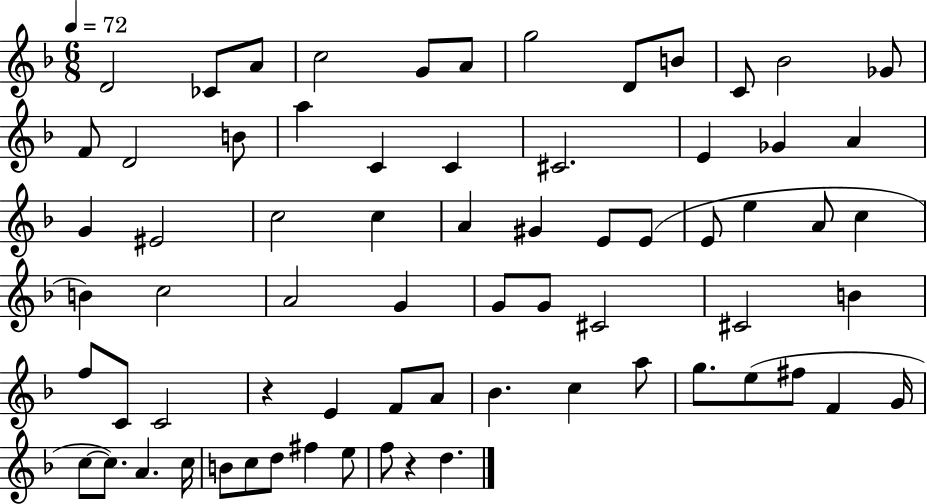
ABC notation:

X:1
T:
M:6/8
L:1/8
Q:1/4=72
K:F
D4 _C A | c4 G A | g4 D =B | C B4 _G |
F D4 =B | a2 C2 C2 | ^C6 | E2 _G2 A2 |
G2 ^E4 | c4 c2 | A2 ^G2 E (E | E e2 A c2 |
=B2) c4 | A4 G2 | G G ^C4 | ^C4 =B2 |
f C C4 | z2 E2 F A | B3 c2 a | g3/2 (e ^f =F2 G/2 |
c- c3/2) A3 c/2 | =B c d ^f2 e | f z2 d3 |]